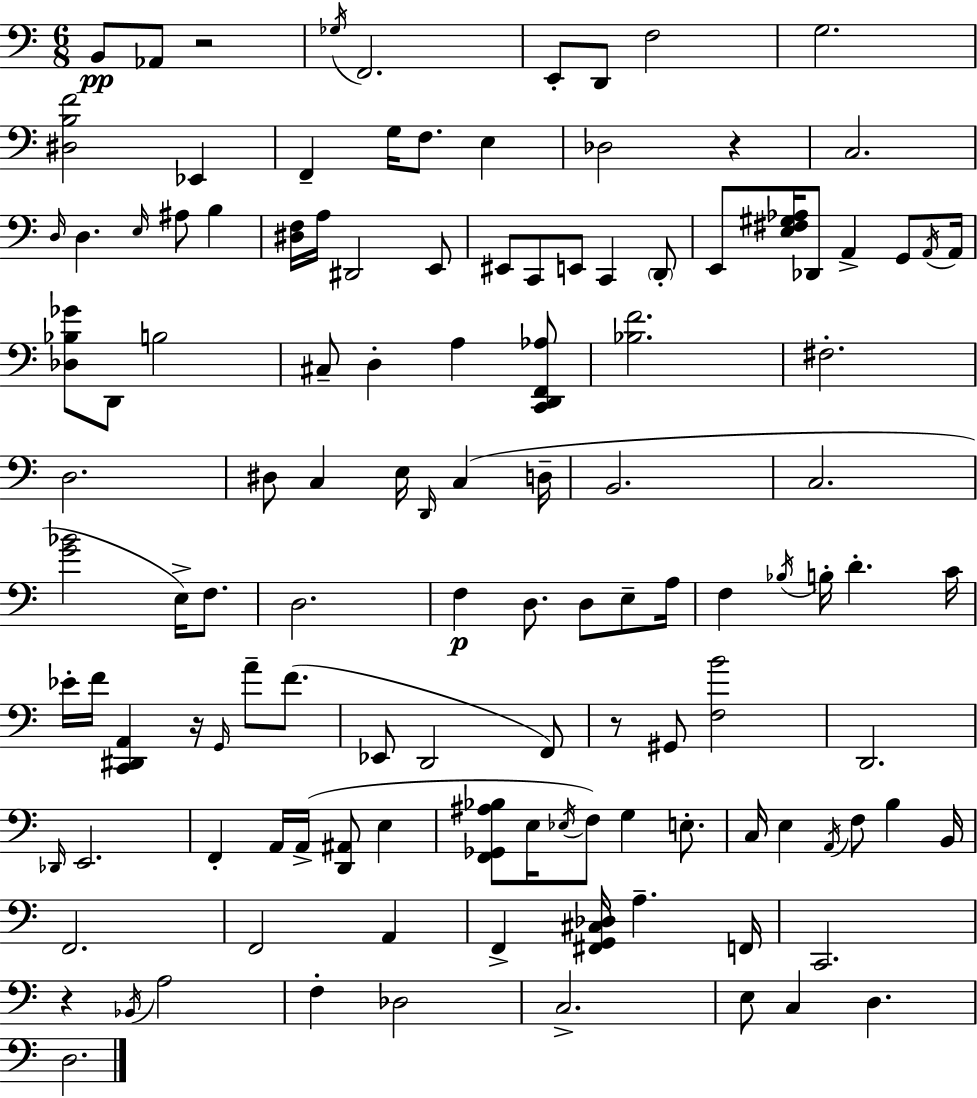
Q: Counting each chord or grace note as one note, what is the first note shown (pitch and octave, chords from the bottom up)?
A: B2